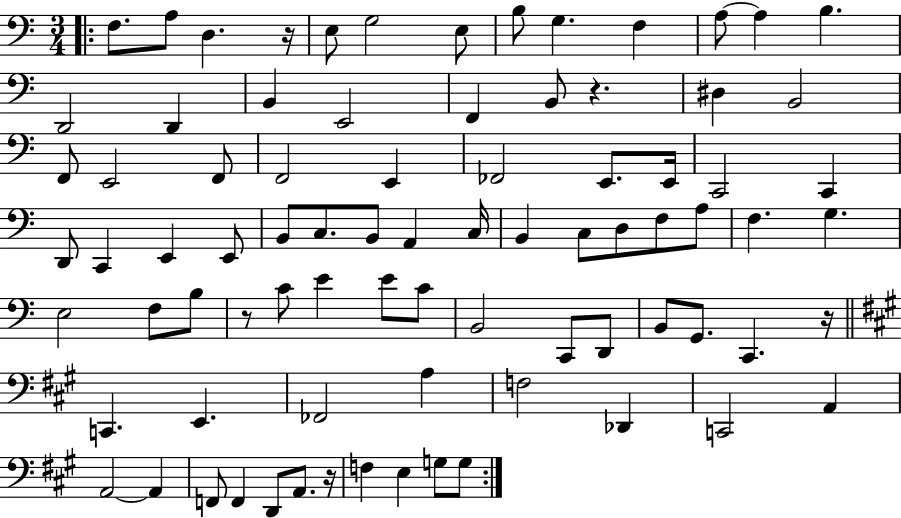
F3/e. A3/e D3/q. R/s E3/e G3/h E3/e B3/e G3/q. F3/q A3/e A3/q B3/q. D2/h D2/q B2/q E2/h F2/q B2/e R/q. D#3/q B2/h F2/e E2/h F2/e F2/h E2/q Fb2/h E2/e. E2/s C2/h C2/q D2/e C2/q E2/q E2/e B2/e C3/e. B2/e A2/q C3/s B2/q C3/e D3/e F3/e A3/e F3/q. G3/q. E3/h F3/e B3/e R/e C4/e E4/q E4/e C4/e B2/h C2/e D2/e B2/e G2/e. C2/q. R/s C2/q. E2/q. Fb2/h A3/q F3/h Db2/q C2/h A2/q A2/h A2/q F2/e F2/q D2/e A2/e. R/s F3/q E3/q G3/e G3/e